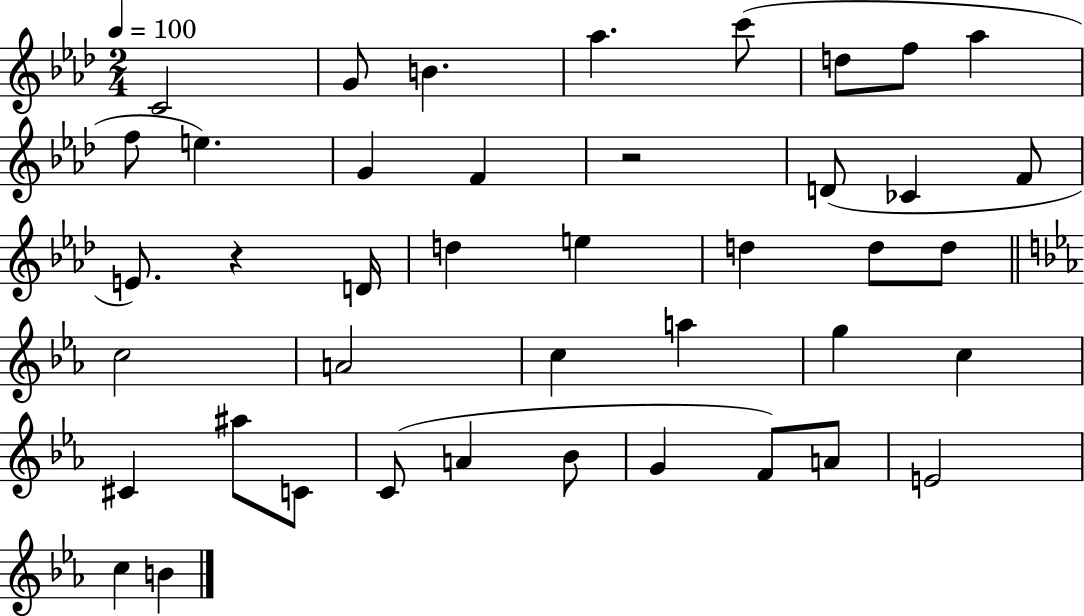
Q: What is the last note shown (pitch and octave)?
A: B4